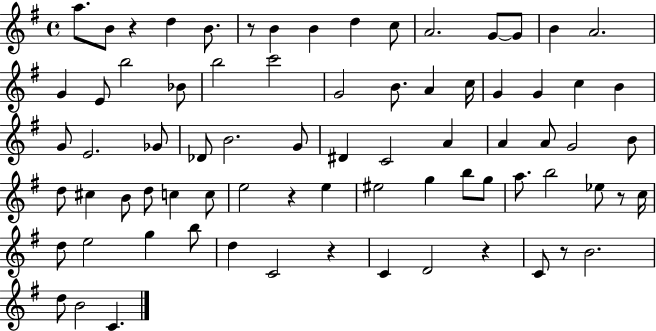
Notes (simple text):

A5/e. B4/e R/q D5/q B4/e. R/e B4/q B4/q D5/q C5/e A4/h. G4/e G4/e B4/q A4/h. G4/q E4/e B5/h Bb4/e B5/h C6/h G4/h B4/e. A4/q C5/s G4/q G4/q C5/q B4/q G4/e E4/h. Gb4/e Db4/e B4/h. G4/e D#4/q C4/h A4/q A4/q A4/e G4/h B4/e D5/e C#5/q B4/e D5/e C5/q C5/e E5/h R/q E5/q E#5/h G5/q B5/e G5/e A5/e. B5/h Eb5/e R/e C5/s D5/e E5/h G5/q B5/e D5/q C4/h R/q C4/q D4/h R/q C4/e R/e B4/h. D5/e B4/h C4/q.